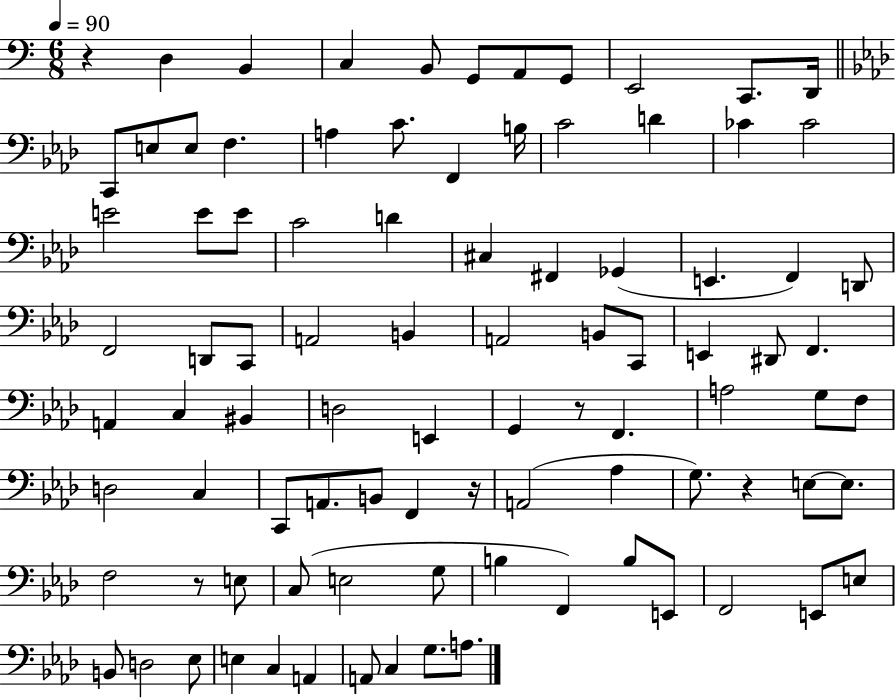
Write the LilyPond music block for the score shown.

{
  \clef bass
  \numericTimeSignature
  \time 6/8
  \key c \major
  \tempo 4 = 90
  r4 d4 b,4 | c4 b,8 g,8 a,8 g,8 | e,2 c,8. d,16 | \bar "||" \break \key aes \major c,8 e8 e8 f4. | a4 c'8. f,4 b16 | c'2 d'4 | ces'4 ces'2 | \break e'2 e'8 e'8 | c'2 d'4 | cis4 fis,4 ges,4( | e,4. f,4) d,8 | \break f,2 d,8 c,8 | a,2 b,4 | a,2 b,8 c,8 | e,4 dis,8 f,4. | \break a,4 c4 bis,4 | d2 e,4 | g,4 r8 f,4. | a2 g8 f8 | \break d2 c4 | c,8 a,8. b,8 f,4 r16 | a,2( aes4 | g8.) r4 e8~ e8. | \break f2 r8 e8 | c8( e2 g8 | b4 f,4) b8 e,8 | f,2 e,8 e8 | \break b,8 d2 ees8 | e4 c4 a,4 | a,8 c4 g8. a8. | \bar "|."
}